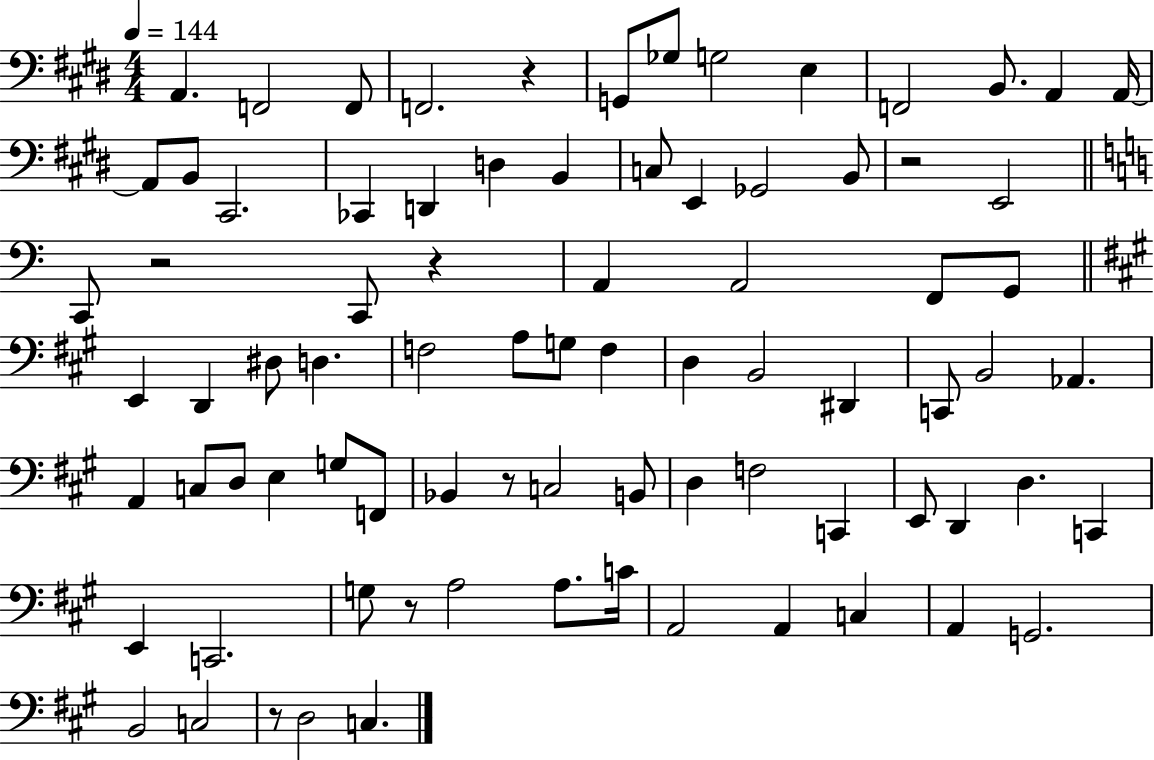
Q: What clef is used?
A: bass